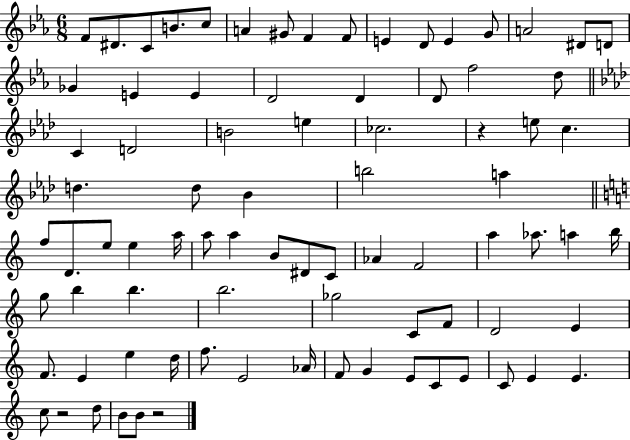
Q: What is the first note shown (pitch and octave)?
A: F4